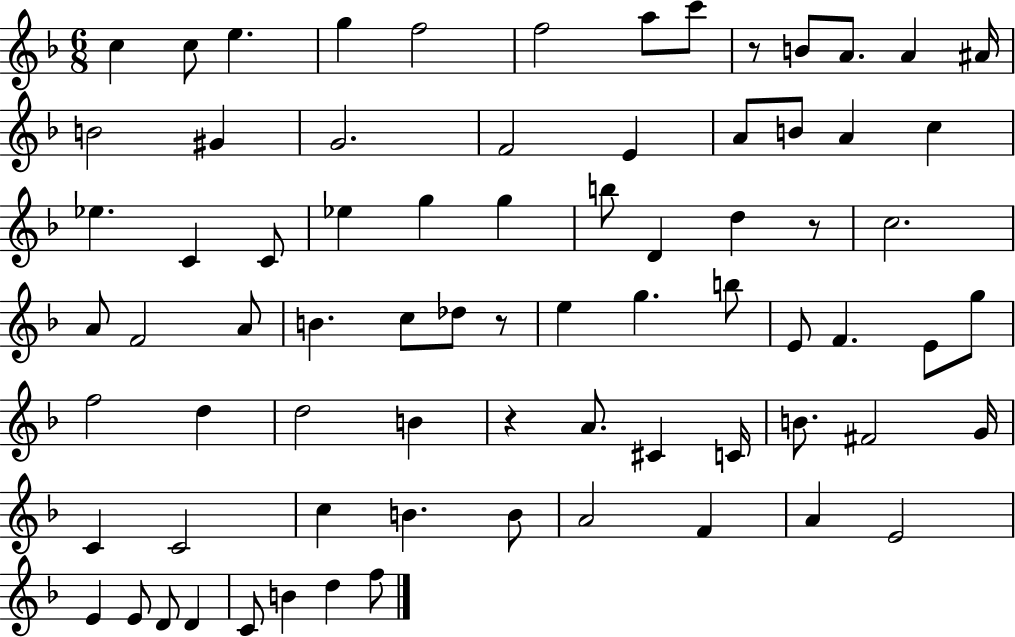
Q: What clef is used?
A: treble